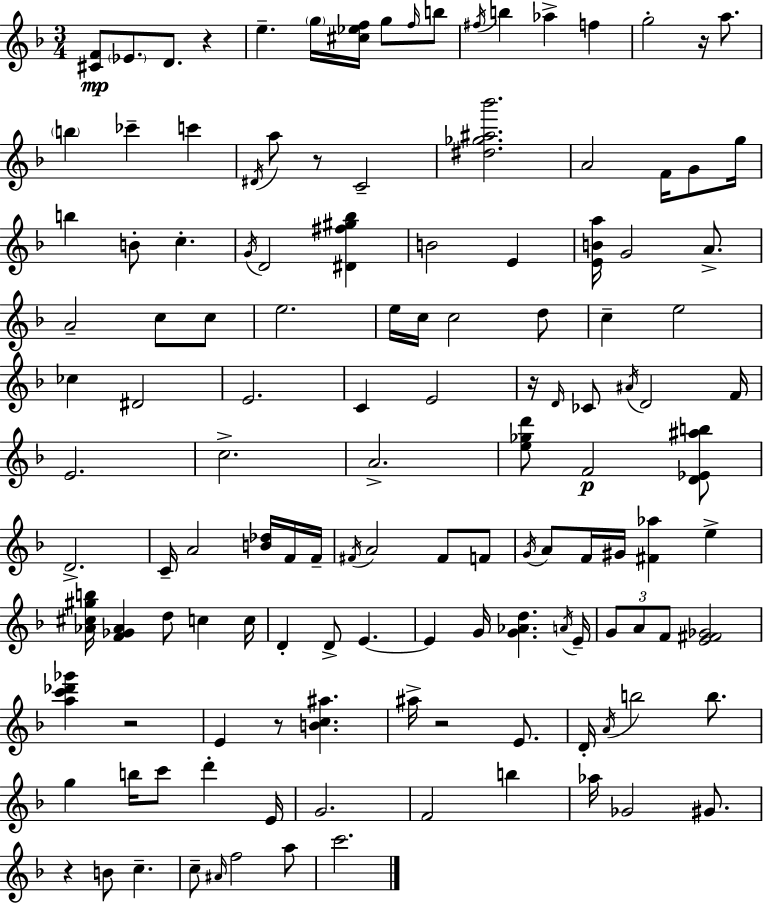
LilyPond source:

{
  \clef treble
  \numericTimeSignature
  \time 3/4
  \key d \minor
  <cis' f'>8\mp \parenthesize ees'8. d'8. r4 | e''4.-- \parenthesize g''16 <cis'' ees'' f''>16 g''8 \grace { f''16 } b''8 | \acciaccatura { fis''16 } b''4 aes''4-> f''4 | g''2-. r16 a''8. | \break \parenthesize b''4 ces'''4-- c'''4 | \acciaccatura { dis'16 } a''8 r8 c'2-- | <dis'' ges'' ais'' bes'''>2. | a'2 f'16 g'8 g''16 | \break b''4 b'8-. c''4.-. | \acciaccatura { g'16 } d'2 <dis' fis'' gis'' bes''>4 | b'2 e'4 | <e' b' a''>16 g'2 a'8.-> | \break a'2-- c''8 c''8 | e''2. | e''16 c''16 c''2 d''8 | c''4-- e''2 | \break ces''4 dis'2 | e'2. | c'4 e'2 | r16 \grace { d'16 } ces'8 \acciaccatura { ais'16 } d'2 f'16 | \break e'2. | c''2.-> | a'2.-> | <e'' ges'' d'''>8 f'2\p <d' ees' ais'' b''>8 | \break d'2.-> | c'16-- a'2 <b' des''>16 f'16 f'16-- | \acciaccatura { fis'16 } a'2 fis'8 f'8 | \acciaccatura { g'16 } a'8 f'16 gis'16 <fis' aes''>4 e''4-> | \break <aes' cis'' gis'' b''>16 <f' ges' aes'>4 d''8 c''4 c''16 | d'4-. d'8-> e'4.~ | e'4 g'16 <g' aes' d''>4. \acciaccatura { a'16 } e'16-- | \tuplet 3/2 { g'8 a'8 f'8 } <e' fis' ges'>2 | \break <a'' c''' des''' ges'''>4 r2 | e'4 r8 <b' c'' ais''>4. | ais''16-> r2 e'8. | d'16-. \acciaccatura { a'16 } b''2 b''8. | \break g''4 b''16 c'''8 d'''4-. e'16 | g'2. | f'2 b''4 | aes''16 ges'2 gis'8. | \break r4 b'8 c''4.-- | c''8-- \grace { ais'16 } f''2 a''8 | c'''2. | \bar "|."
}